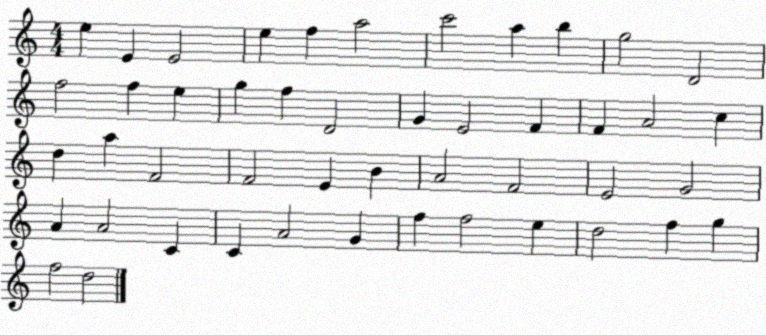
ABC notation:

X:1
T:
M:4/4
L:1/8
K:C
e2 E2 E4 | e2 f2 a4 | c'4 a2 b2 | g4 D4 |
f4 f2 e2 | g2 f2 D4 | G2 E4 F2 | F2 A4 c2 |
d2 a2 F4 | F4 E2 B2 | A4 F4 | E4 G4 |
A2 A4 C2 | C2 A4 G2 | f2 f4 e2 | d4 f2 g2 |
f4 d4 |]